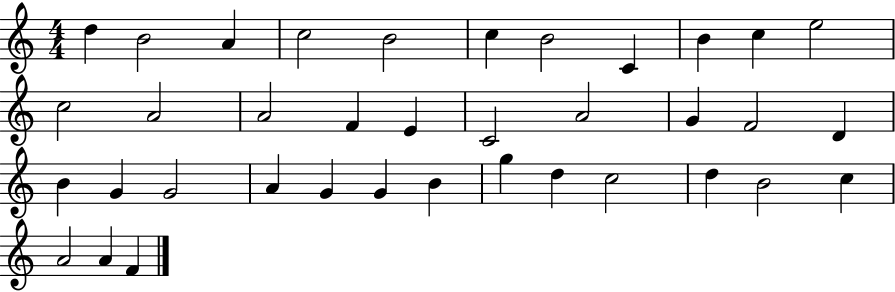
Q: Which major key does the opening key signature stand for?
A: C major